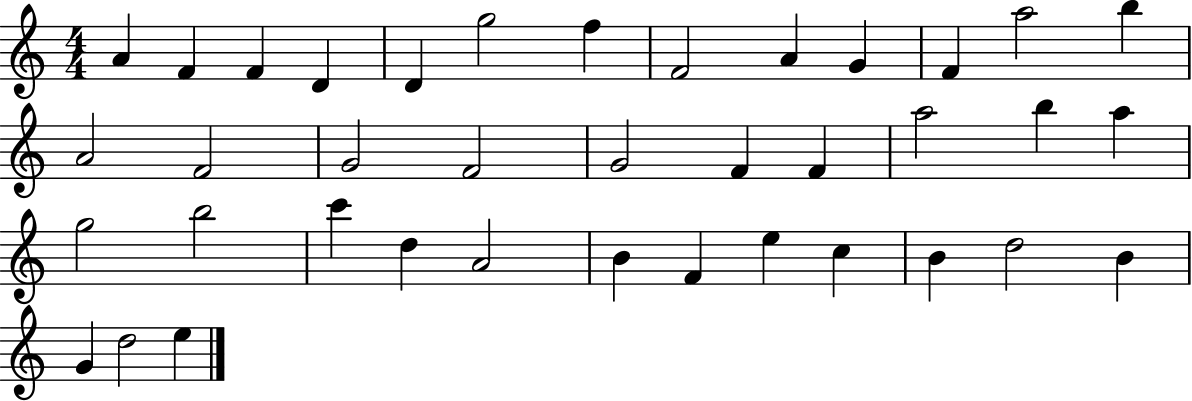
A4/q F4/q F4/q D4/q D4/q G5/h F5/q F4/h A4/q G4/q F4/q A5/h B5/q A4/h F4/h G4/h F4/h G4/h F4/q F4/q A5/h B5/q A5/q G5/h B5/h C6/q D5/q A4/h B4/q F4/q E5/q C5/q B4/q D5/h B4/q G4/q D5/h E5/q